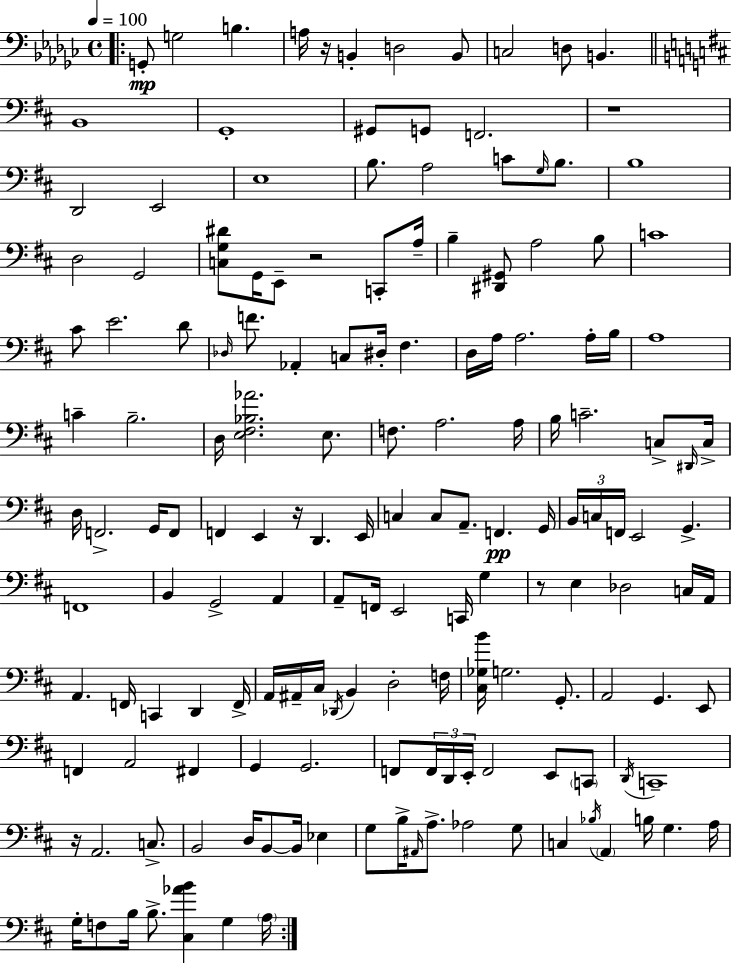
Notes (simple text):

G2/e G3/h B3/q. A3/s R/s B2/q D3/h B2/e C3/h D3/e B2/q. B2/w G2/w G#2/e G2/e F2/h. R/w D2/h E2/h E3/w B3/e. A3/h C4/e {G3/s} B3/e. B3/w D3/h G2/h [C3,G3,D#4]/e G2/s E2/e R/h C2/e A3/s B3/q [D#2,G#2]/e A3/h B3/e C4/w C#4/e E4/h. D4/e {Db3/s} F4/e. Ab2/q C3/e D#3/s F#3/q. D3/s A3/s A3/h. A3/s B3/s A3/w C4/q B3/h. D3/s [E3,F#3,Bb3,Ab4]/h. E3/e. F3/e. A3/h. A3/s B3/s C4/h. C3/e {D#2/s} C3/s D3/s F2/h. G2/s F2/e F2/q E2/q R/s D2/q. E2/s C3/q C3/e A2/e. F2/q. G2/s 3(B2/s C3/s F2/s) E2/h G2/q. F2/w B2/q G2/h A2/q A2/e F2/s E2/h C2/s G3/q R/e E3/q Db3/h C3/s A2/s A2/q. F2/s C2/q D2/q F2/s A2/s A#2/s C#3/s {Db2/s} B2/q D3/h F3/s [C#3,Gb3,B4]/s G3/h. G2/e. A2/h G2/q. E2/e F2/q A2/h F#2/q G2/q G2/h. F2/e 3(F2/s D2/s E2/s) F2/h E2/e C2/e {D2/s} C2/w R/s A2/h. C3/e. B2/h D3/s B2/e B2/s Eb3/q G3/e B3/s {A#2/s} A3/e. Ab3/h G3/e C3/q {Bb3/s} A2/q B3/s G3/q. A3/s G3/s F3/e B3/s B3/e. [C#3,Ab4,B4]/q G3/q A3/s